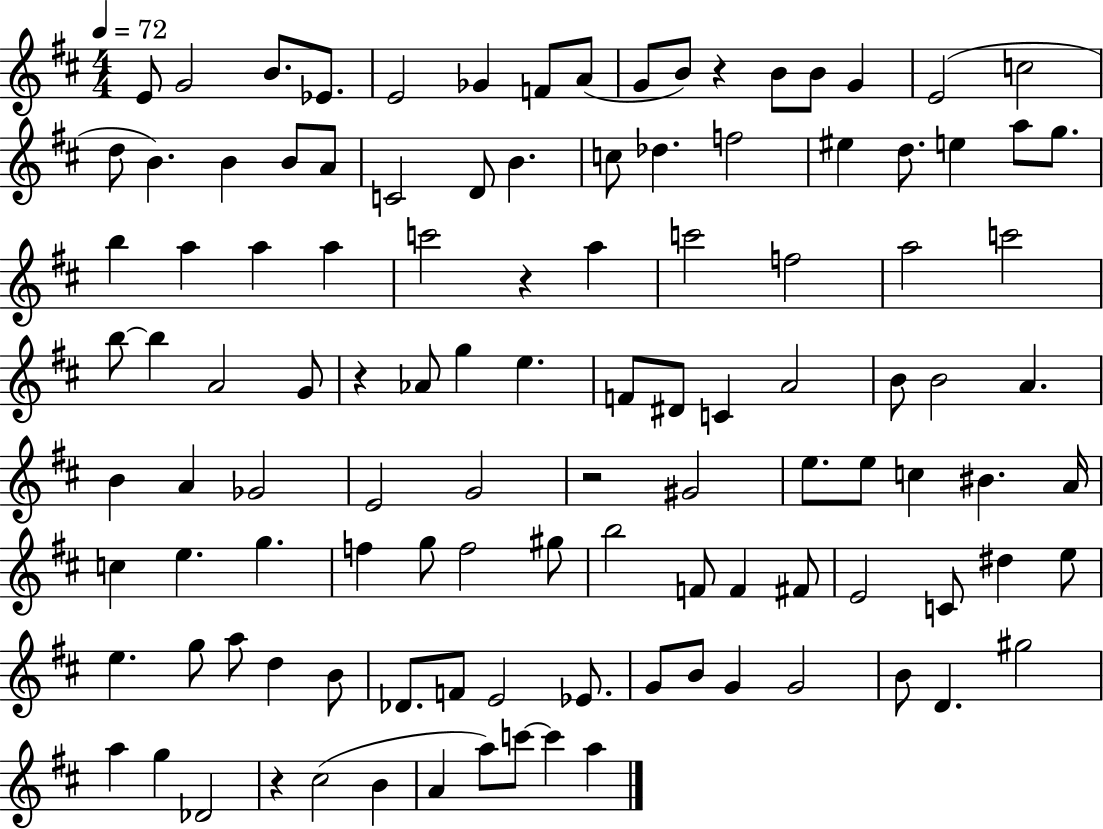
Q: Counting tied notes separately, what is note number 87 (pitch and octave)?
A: Db4